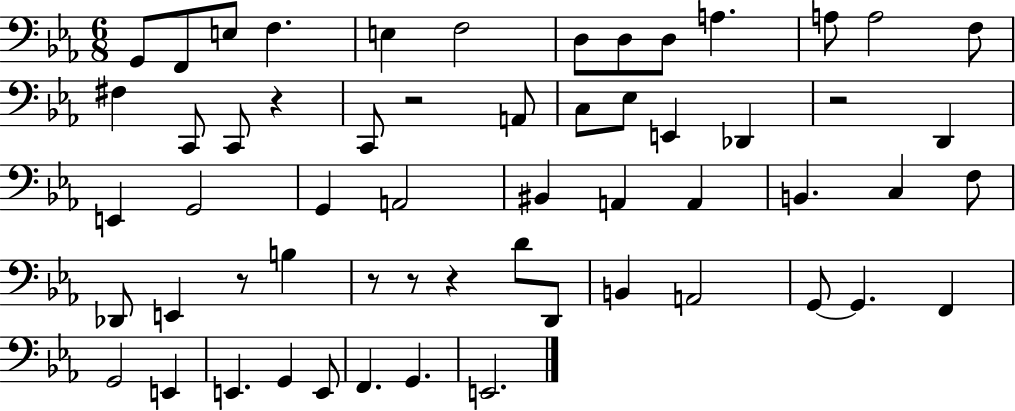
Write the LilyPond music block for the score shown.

{
  \clef bass
  \numericTimeSignature
  \time 6/8
  \key ees \major
  g,8 f,8 e8 f4. | e4 f2 | d8 d8 d8 a4. | a8 a2 f8 | \break fis4 c,8 c,8 r4 | c,8 r2 a,8 | c8 ees8 e,4 des,4 | r2 d,4 | \break e,4 g,2 | g,4 a,2 | bis,4 a,4 a,4 | b,4. c4 f8 | \break des,8 e,4 r8 b4 | r8 r8 r4 d'8 d,8 | b,4 a,2 | g,8~ g,4. f,4 | \break g,2 e,4 | e,4. g,4 e,8 | f,4. g,4. | e,2. | \break \bar "|."
}